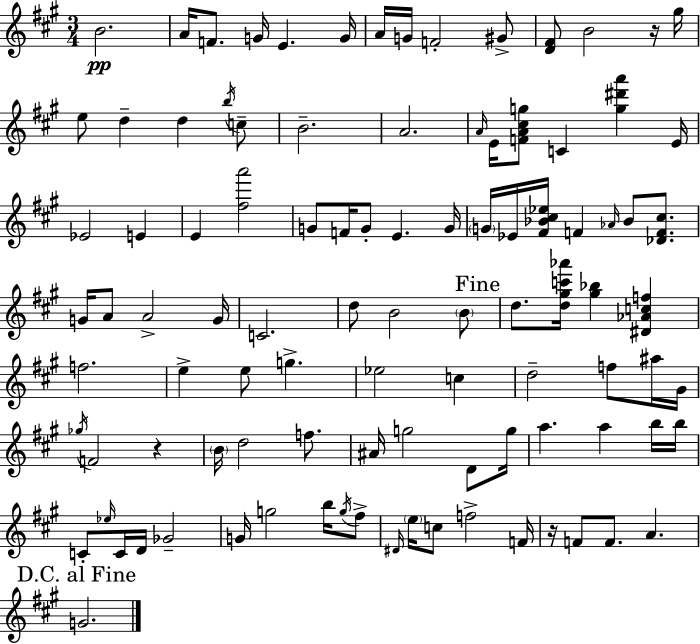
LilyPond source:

{
  \clef treble
  \numericTimeSignature
  \time 3/4
  \key a \major
  b'2.\pp | a'16 f'8. g'16 e'4. g'16 | a'16 g'16 f'2-. gis'8-> | <d' fis'>8 b'2 r16 gis''16 | \break e''8 d''4-- d''4 \acciaccatura { b''16 } c''8-- | b'2.-- | a'2. | \grace { a'16 } e'16 <f' a' cis'' g''>8 c'4 <g'' dis''' a'''>4 e'16 | \break ees'2 e'4 | e'4 <fis'' a'''>2 | g'8 f'16 g'8-. e'4. g'16 | \parenthesize g'16 ees'16 <fis' bes' cis'' ees''>16 f'4 \grace { aes'16 } bes'8 <des' f' cis''>8. | \break g'16 a'8 a'2-> g'16 | c'2. | d''8 b'2 \parenthesize b'8 | \once \override Score.RehearsalMark.break-visibility = #begin-of-line-invisible \once \override Score.RehearsalMark.self-alignment-X = #RIGHT \mark "Fine" d''8. <d'' gis'' c''' aes'''>16 <gis'' bes''>4 <dis' aes' c'' f''>4 | \break f''2. | e''4-> e''8 g''4.-> | ees''2 c''4 | d''2-- f''8 ais''16 gis'16 | \break \acciaccatura { ges''16 } f'2 r4 | \parenthesize b'16 d''2 f''8. | ais'16 g''2 d'8 g''16 | a''4. a''4 b''16 b''16 | \break c'8-. \grace { ees''16 } c'16 d'16 ges'2-- | g'16 g''2 b''16 \acciaccatura { g''16 } fis''8-> | \grace { dis'16 } \parenthesize e''16 c''8 f''2-> f'16 | r16 f'8 f'8. a'4. | \break g'2. | \once \override Score.RehearsalMark.break-visibility = #begin-of-line-invisible \once \override Score.RehearsalMark.self-alignment-X = #RIGHT \mark "D.C. al Fine" \bar "|."
}